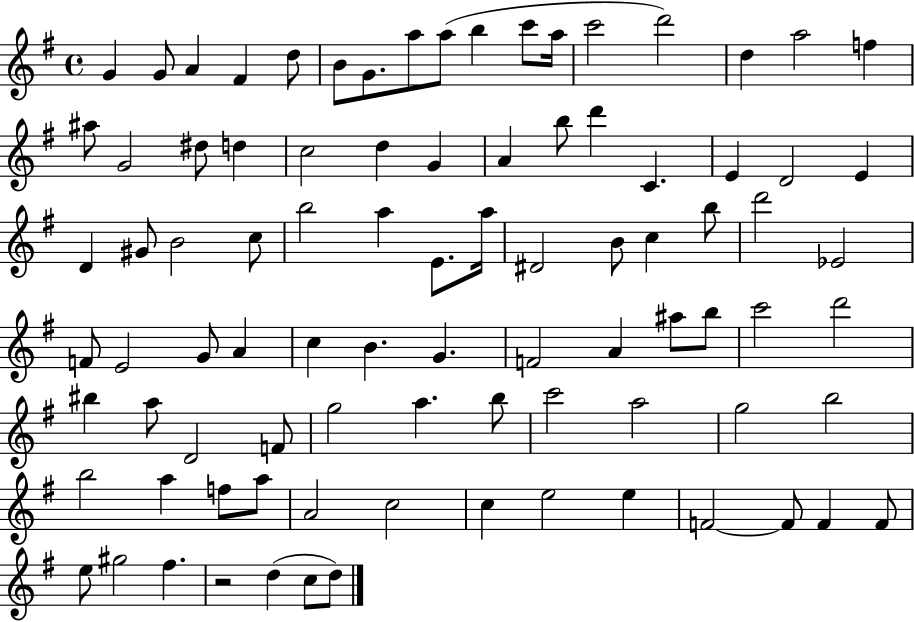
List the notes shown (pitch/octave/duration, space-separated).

G4/q G4/e A4/q F#4/q D5/e B4/e G4/e. A5/e A5/e B5/q C6/e A5/s C6/h D6/h D5/q A5/h F5/q A#5/e G4/h D#5/e D5/q C5/h D5/q G4/q A4/q B5/e D6/q C4/q. E4/q D4/h E4/q D4/q G#4/e B4/h C5/e B5/h A5/q E4/e. A5/s D#4/h B4/e C5/q B5/e D6/h Eb4/h F4/e E4/h G4/e A4/q C5/q B4/q. G4/q. F4/h A4/q A#5/e B5/e C6/h D6/h B#5/q A5/e D4/h F4/e G5/h A5/q. B5/e C6/h A5/h G5/h B5/h B5/h A5/q F5/e A5/e A4/h C5/h C5/q E5/h E5/q F4/h F4/e F4/q F4/e E5/e G#5/h F#5/q. R/h D5/q C5/e D5/e